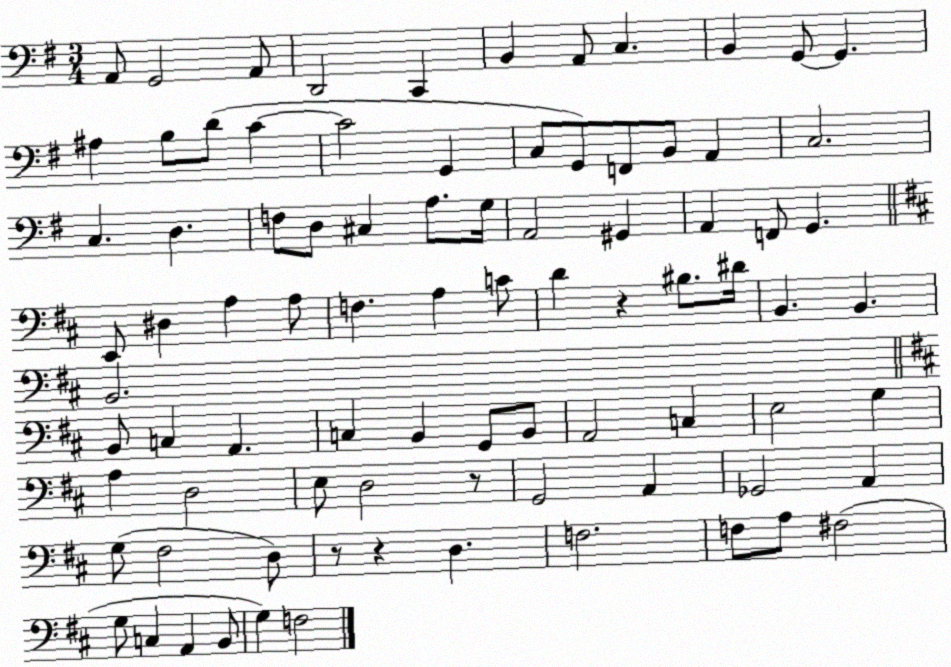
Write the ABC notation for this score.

X:1
T:
M:3/4
L:1/8
K:G clef=bass
A,, G,,4 A,, | D,,4 C,,2 | B,,2 A,, C,3 | B,,2 G,,- G,,3 |
^A,2 B, (D C2- | C4 G,,2 | C, G,,) =F,, B,, A,,2 | C,6 |
C,3 D,3 | =F, D, ^C,2 A,3/2 G,/2 | A,,4 ^G,,2 | A,,2 =F,, G,,3 ||
K:D clef=bass
E,, ^D,2 A,2 A, | =F,3 A,2 =C | D2 z2 ^B,3/2 ^D/2 | B,,3 B,,3 |
B,,6 ||
K:D clef=bass
B,, =C,2 A,,3 | =C,2 B,,2 G,, B,, | A,,4 =C,2 | E,4 G,2 |
A,2 D,4 | E, D,4 z | G,,4 A,,2 | _G,,4 A,,2 |
(G, F,4 D,) | z z2 D,3 | =F,6 | =F, A, (^F,4 |
G, =C,2 A,,2 B,, | G,2) =F,4 |]